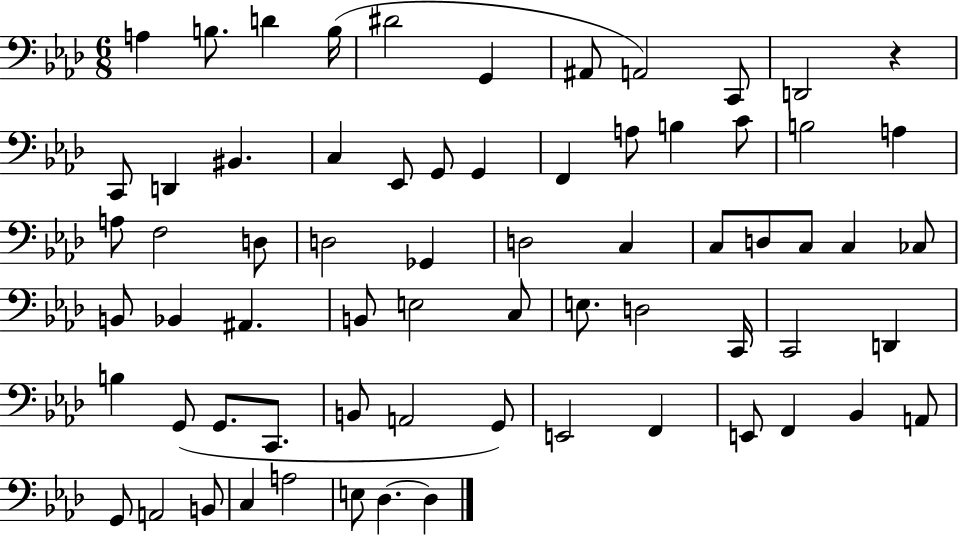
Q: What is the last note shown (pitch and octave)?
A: Db3